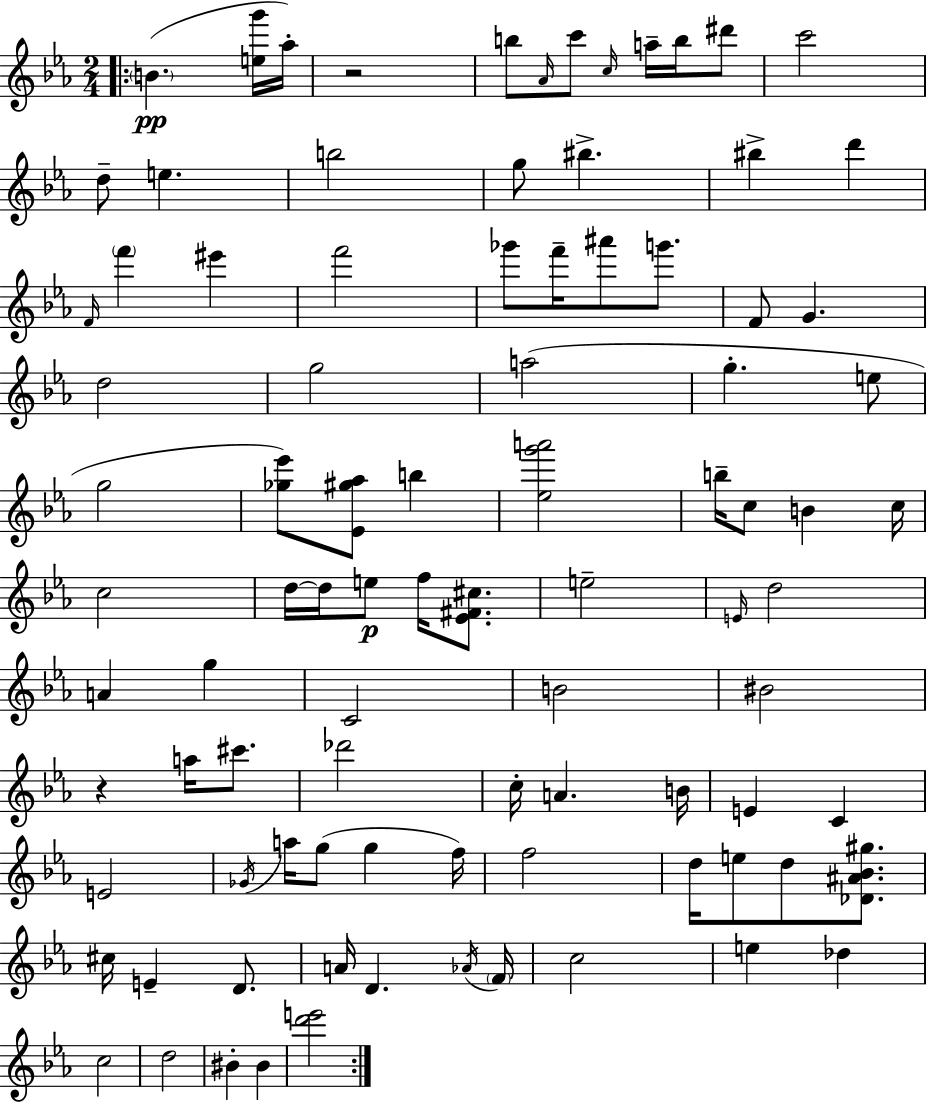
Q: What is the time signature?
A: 2/4